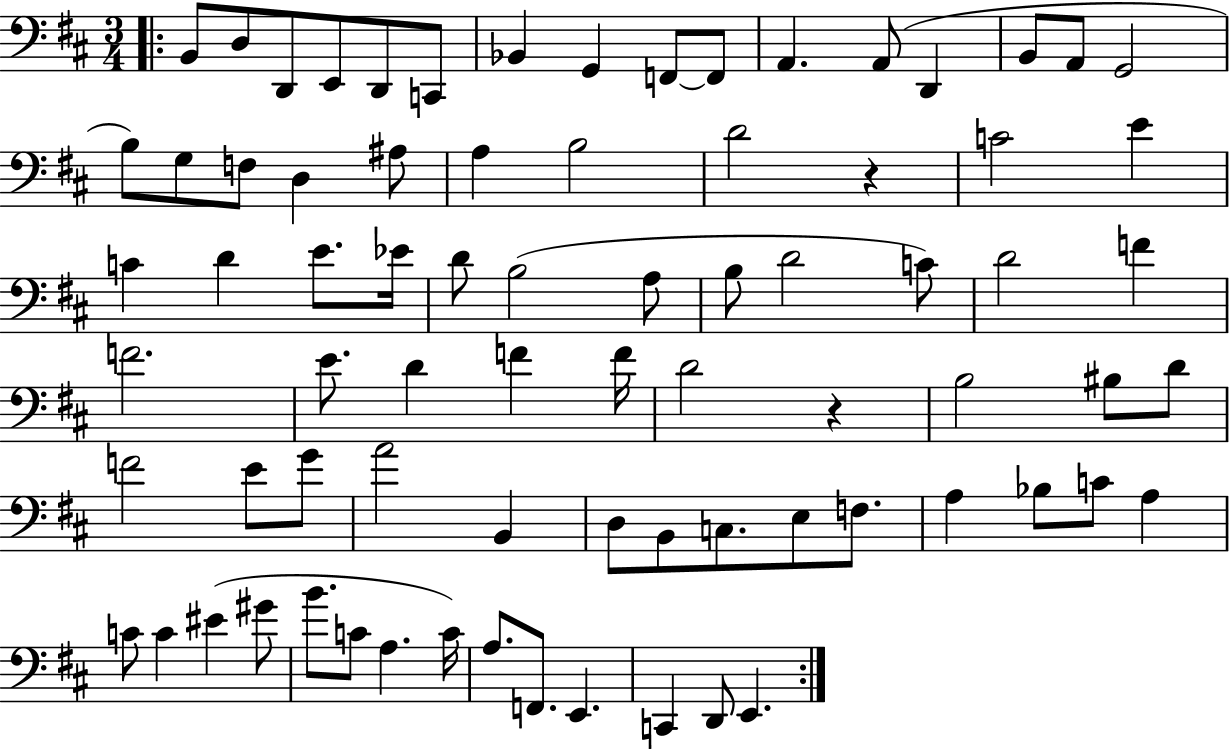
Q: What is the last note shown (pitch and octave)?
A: E2